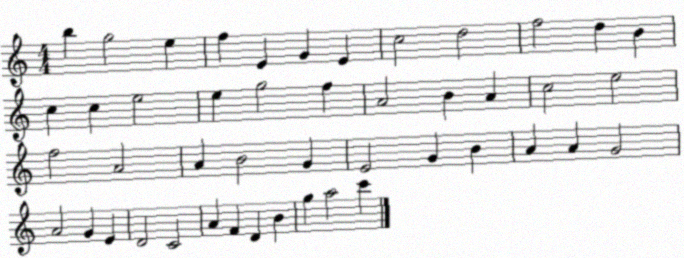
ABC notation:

X:1
T:
M:4/4
L:1/8
K:C
b2 g4 e2 | f2 E2 G2 E2 | c4 d4 | f4 d2 B2 |
c2 c2 e4 | e2 g4 f2 | A4 B2 A2 | c4 e4 |
f4 A4 | A2 B4 G2 | E4 G2 B2 | A2 A2 G4 |
A4 G2 E2 | D4 C4 | A2 F2 D2 B2 | g2 a4 c'2 |]